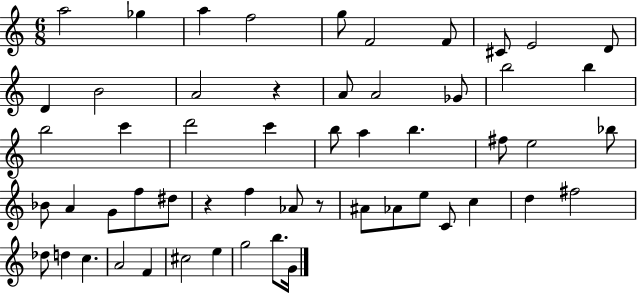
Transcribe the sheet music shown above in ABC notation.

X:1
T:
M:6/8
L:1/8
K:C
a4 _g2 | a2 f4 | g F4 F | ^C E4 D |
D2 B4 | A4 z2 | A A4 _G | b4 b2 |
b4 c'2 | d'4 c'2 | b a2 b3 | ^f e4 _b |
_B A2 G f ^d | z2 f2 _A z | ^A _A e C c2 | d2 ^f4 |
_d =d2 c3 | A4 F2 | ^c4 e2 | g4 b3/2 G/2 |]